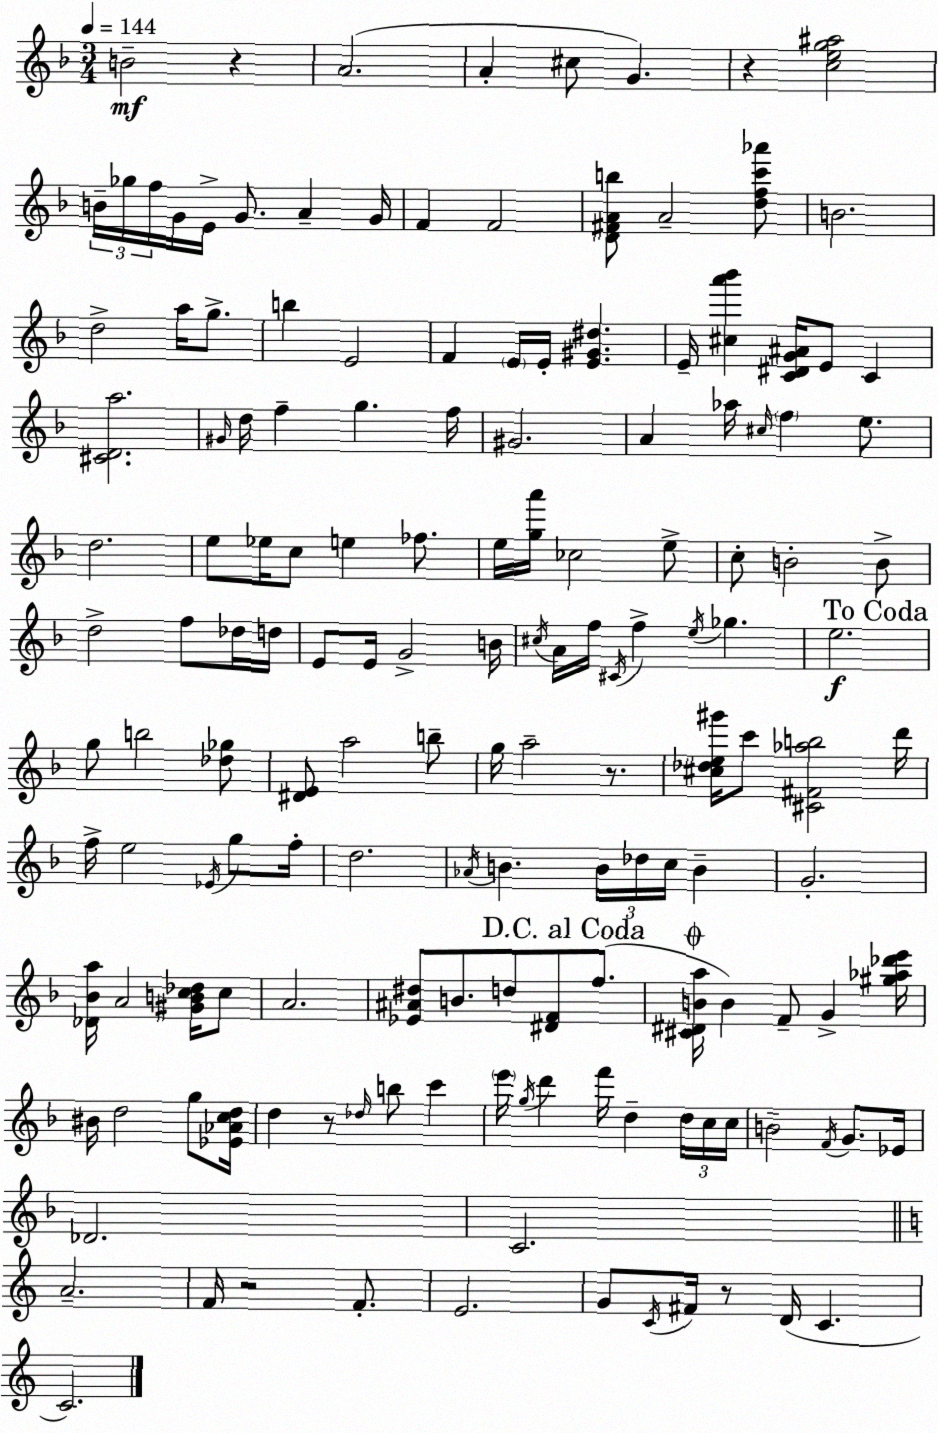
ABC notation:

X:1
T:
M:3/4
L:1/8
Q:1/4=144
K:Dm
!mf!!tenuto!=B4 z2 | (A6 | .A2 ^c G3) | z2 [ceg^a]4 |
(3!tenuto!=B/2 _g/2 f/2 =G/2 !accent!E/2 =G3/2 !tenuto!A2 =G/2 | F2 F4 | [D^FA=b] !tenuto!A4 [d=fc'_a'] | =B6 |
!accent!d4 a/2 !accent!g3/2 | =b2 E4 | F2 E/2 .E/2 [E^G^d]3 | !tenuto!E/2 [^ca'b']2 [=C^DG^A]/2 E =C2 |
[^CDa]6 | {^G/2} d/2 !tenuto!f2 =g3 f/2 | ^G6 | A2 _a/2 {^c/2} f2 e3/2 |
d6 | e _e/2 c =e2 _f3/2 | e/2 [ga']/2 _c4 !accent!e | .c .=B4 !accent!=B |
!accent!d4 f _d/2 =d/2 | E E/2 !accent!G4 =B/2 | {/^c/2} A/2 f/2 {/^C/2} !accent!f2 {/e/2} _g3 | !f!e6 "^To Coda"|
g =b4 [_d_g] | [^DE] a4 !tenuto!=b | g/2 !tenuto!a4 z3/2 | [^c_de^g']/2 =c' [^C^F_a=b]4 =d'/2 |
!accent!f/2 e4 {/_E/2} g .f/2 | d6 | {/_A/2} =B3 (3=B/2 _d/2 c/2 !tenuto!=B2 | .G6 |
[_DBa]/2 A4 [^G=Bc_d]/2 c | A6 | [_E^A^d] =B3/2 =d [^DF] (f3/2 "^D.C. al Coda"| !coda![^C^D=Ba]/2 =B2) !tenuto!F !accent!G2 [^g_a_d'e']/2 |
^B/2 d4 g [_E_Acd]/2 | d2 z {_d/2} =b c'2 | e'/2 {/g/2} d'2 f'/2 !tenuto!d2 (3d/2 c/2 c/2 | !tenuto!=B4 {/F/2} G3/2 _E/2 |
_D6 | C6 ||
K:C
!tenuto!A6 | F/2 z4 .F3/2 | E6 | G {/C/2} ^F/2 z (D/2 C3 |
C6) |]